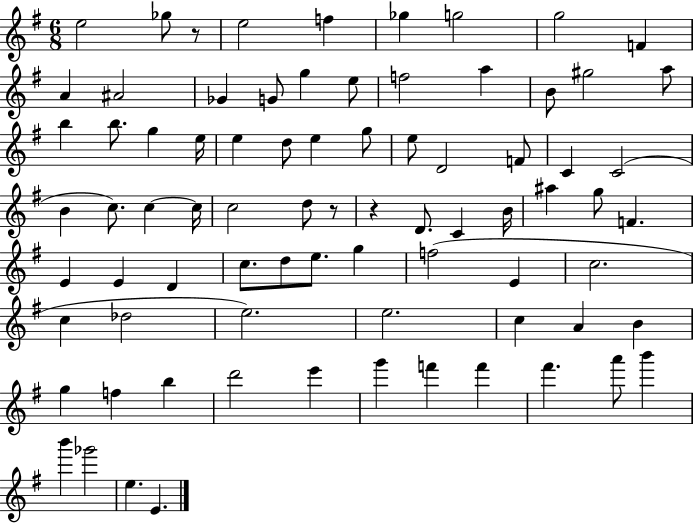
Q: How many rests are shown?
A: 3